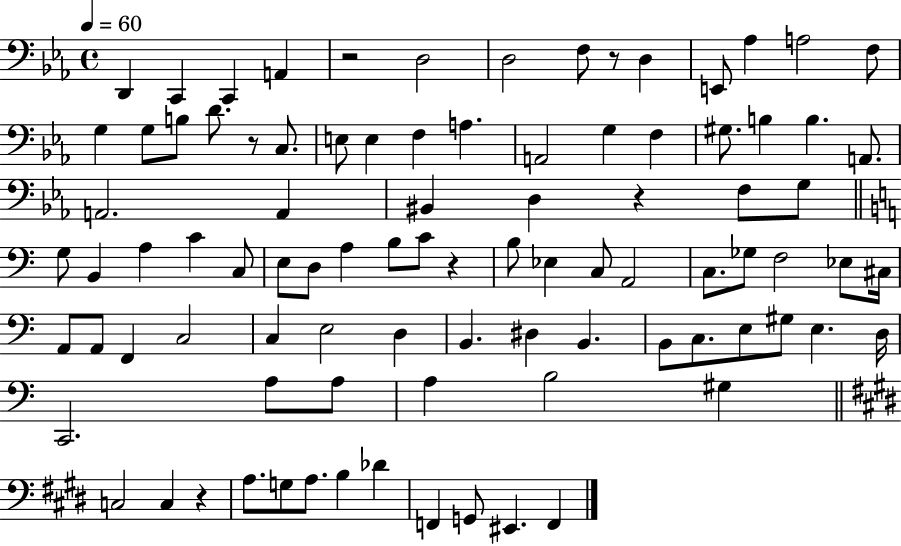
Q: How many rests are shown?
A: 6